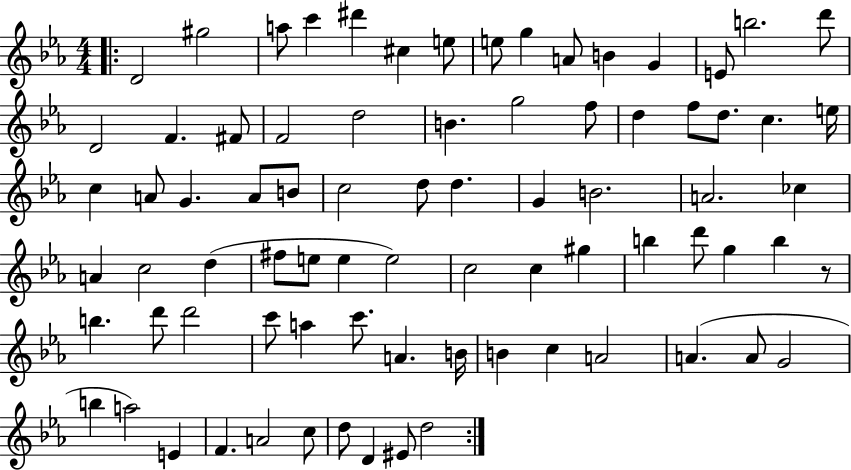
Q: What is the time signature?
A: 4/4